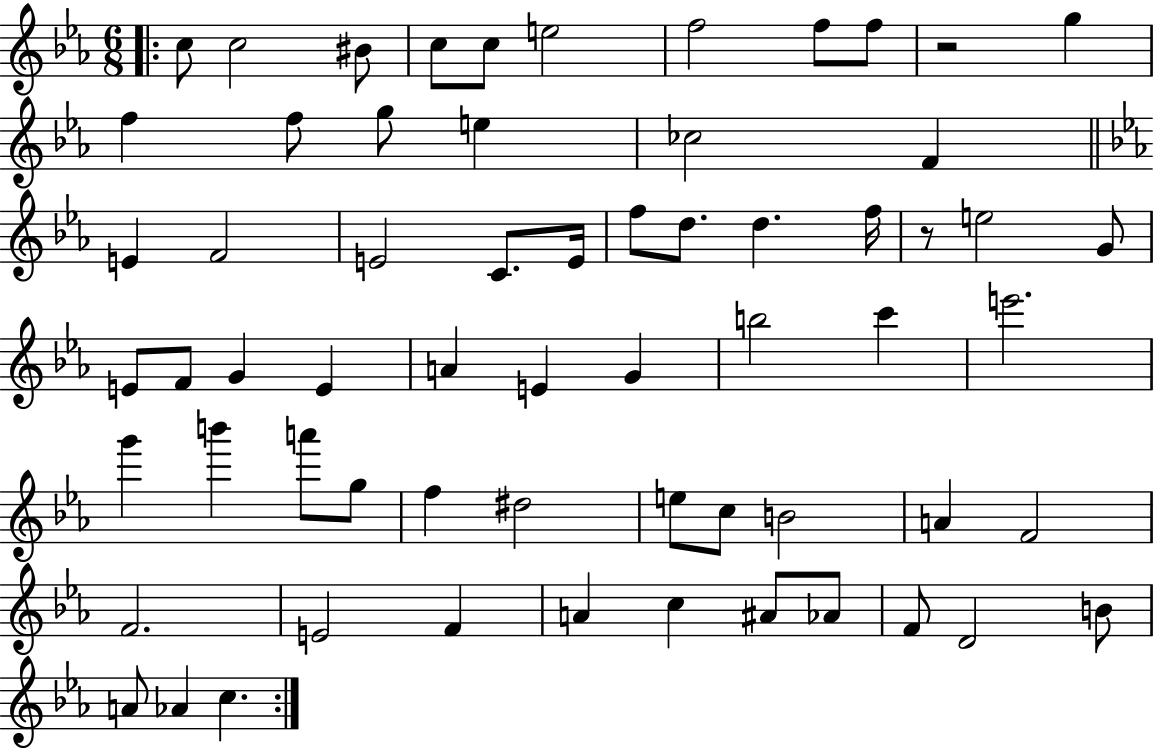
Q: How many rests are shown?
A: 2